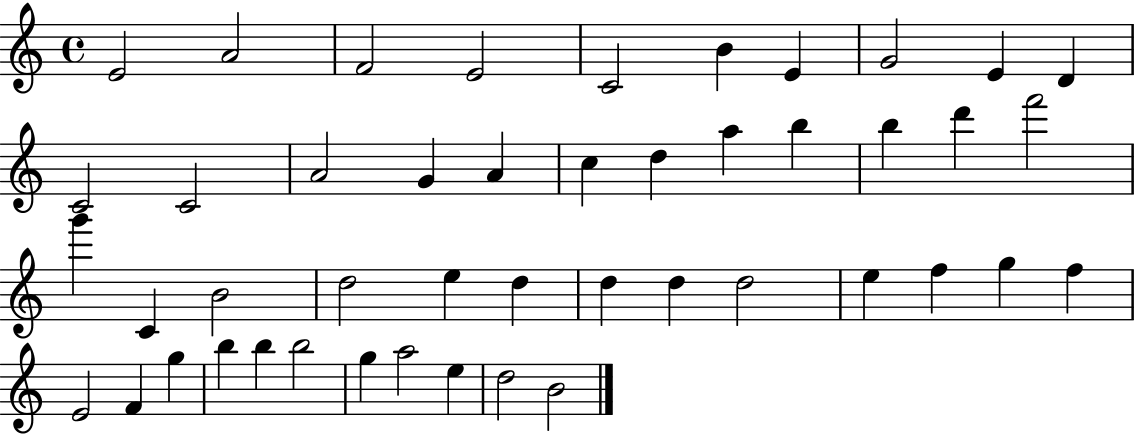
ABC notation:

X:1
T:
M:C
L:1/8
K:C
E4 A4 | F4 E4 | C4 B2 E2 | G4 E2 D2 |
C4 C4 | A4 G2 A2 | c2 d2 a2 b2 | b2 d'2 f'4 |
g'2 C2 B4 | d4 e2 d2 | d2 d2 d4 | e2 f2 g2 f2 |
E4 F2 g2 | b2 b2 b4 | g2 a4 e2 | d4 B4 |]